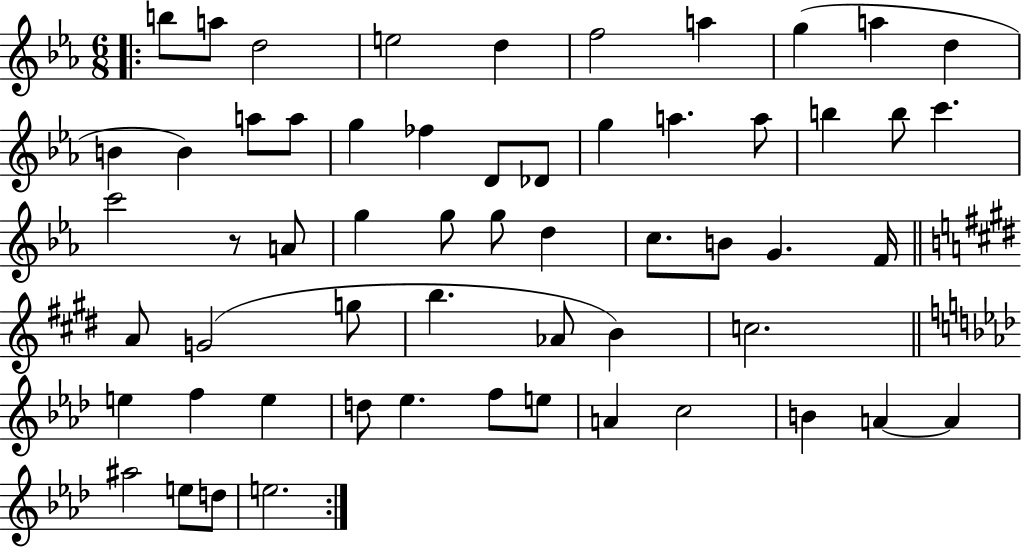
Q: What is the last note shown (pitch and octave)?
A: E5